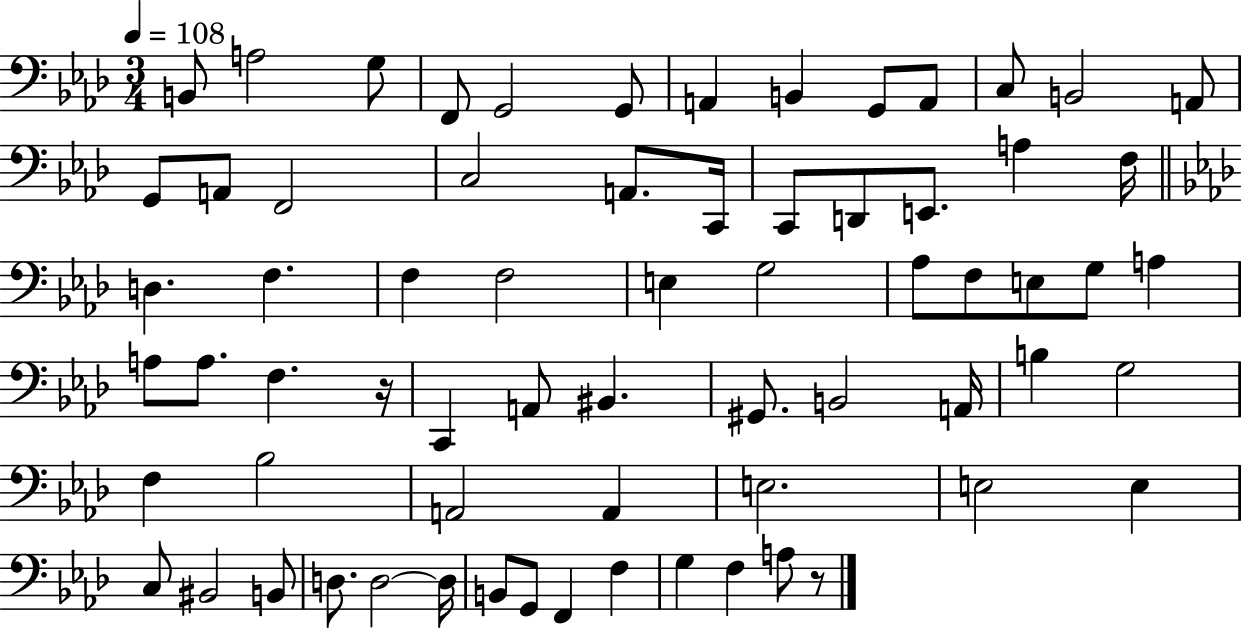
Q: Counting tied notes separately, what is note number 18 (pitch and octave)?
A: A2